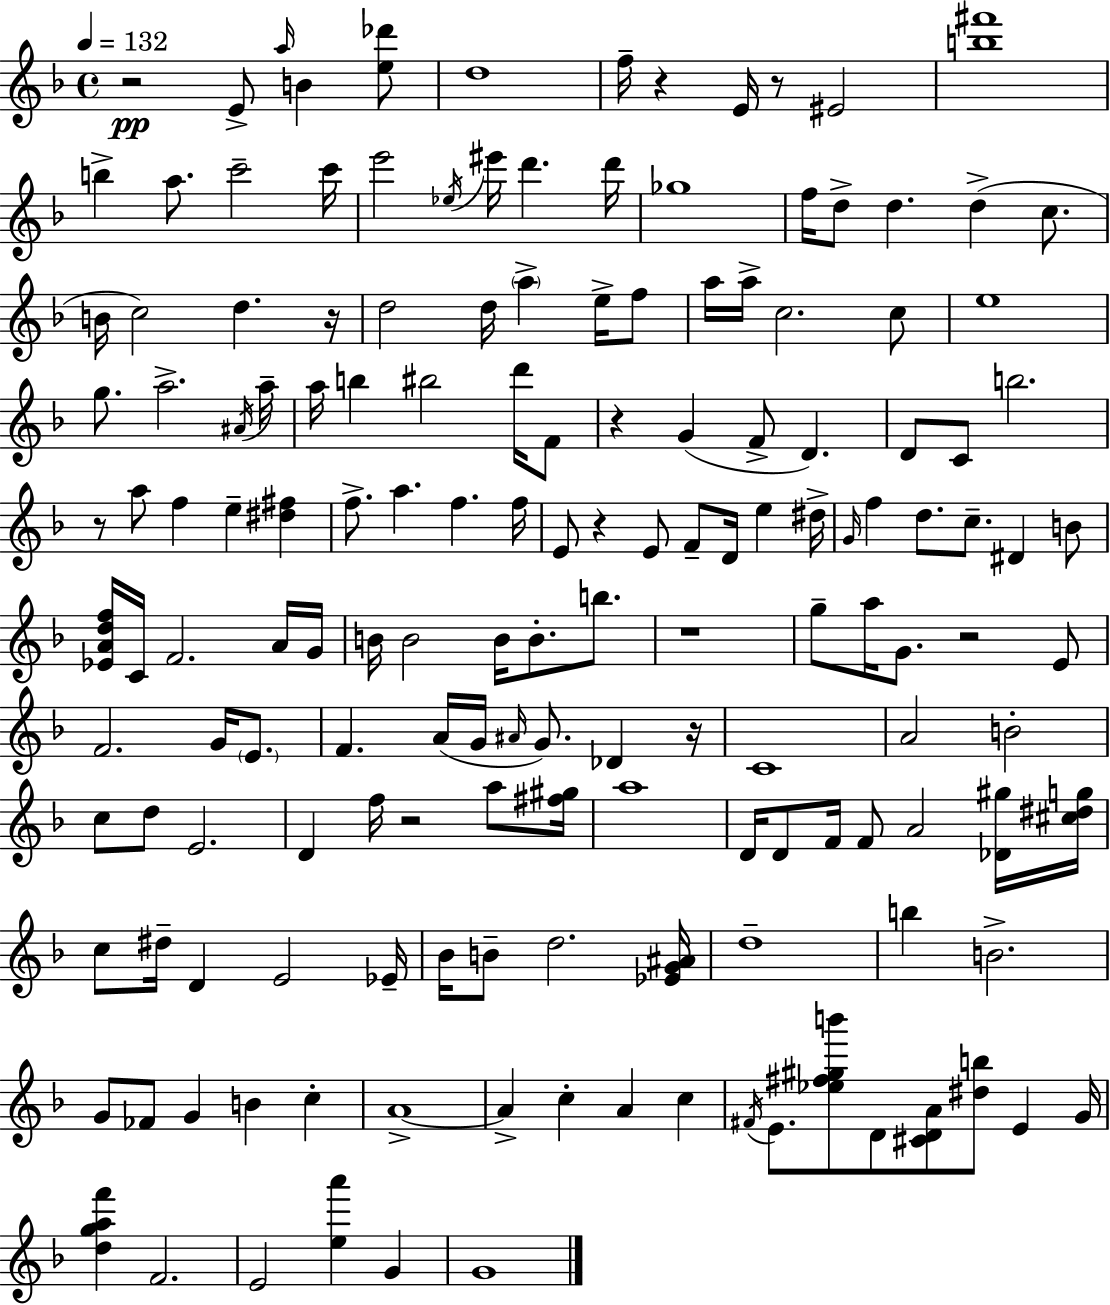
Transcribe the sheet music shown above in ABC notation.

X:1
T:
M:C
L:1/8
Q:1/4=132
K:Dm
!pp!z4 !accent!E {a/2} =B2 [e_d'] | d8 | !tenuto!f/2 z2 E/2 z ^E4 | [=b^f']8 |
!accent!=b2 a3/2 !tenuto!c'4 c'/2 | e'4 {/_e/2} ^e'/2 d'3 d'/2 | _g8 | f/2 !accent!d d3 (!accent!d2 c3/2 |
=B/2 c4) d3 z/2 | d4 d/2 !accent!a2 !accent!e/2 f | a/2 !accent!a/2 c6 c | e8 |
g3/2 !accent!a6 {/^A/2} !tenuto!=a/2 | a/2 =b2 ^b4 d'/2 F | z2 (G2 !accent!F D3) | D C =b6 |
z a f2 !tenuto!e2 [^d^f]2 | !accent!f3/2 a3 f3 f/2 | E z2 E !tenuto!F D/2 e2 !accent!^d/2 | {G/2} f2 d3/2 !tenuto!c3/2 ^D2 =B |
[_EAdf]/2 C/2 F6 A/2 G/2 | =B/2 =B4 =B/2 .=B3/2 =b3/2 | z8 | !tenuto!g a/2 G3/2 z4 E |
F6 G/2 E3/2 | F3 (A/2 G/2 {^A/2} G3/2) _D2 z/2 | C8 | A4 .=B4 |
c d E6 | D2 f/2 z4 a [^f^g]/2 | a8 | D/2 D F/2 F A4 [_D^g]/2 [^c^d=g]/2 |
c !tenuto!^d/2 =D2 E4 !tenuto!_E/2 | B/2 !tenuto!=B d6 [_EG^A]/2 | !tenuto!d8 | =b2 !accent!=B6 |
G _F G2 =B2 .c2 | !accent!A8- | !accent!A2 .c2 A2 c2 | {/^F/2} E3/2 [_e^f^g=b'] D [^CDA] [^d=b] =E2 =G/2 |
[dgaf']2 F6 | E4 [ea']2 G2 | G8 |]